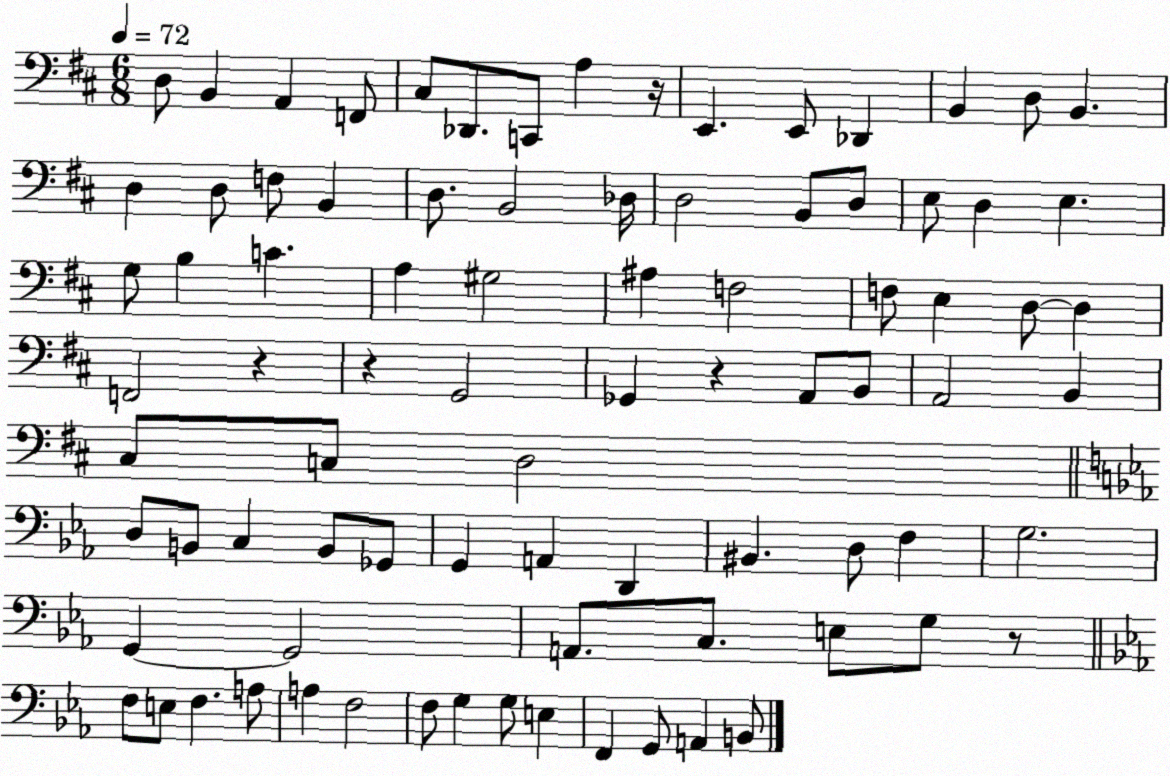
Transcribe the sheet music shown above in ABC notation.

X:1
T:
M:6/8
L:1/8
Q:1/4=72
K:D clef=bass
D, B,,2 A,,2 =F,, | C, _D,,3/2 =C,, A,2 z/2 | E,,3 E,, _D,,2 | B,,2 D, B,,3 |
D,2 D, =F, B,,2 | D,3/2 B,,4 _D,/2 | D,4 B,, D, | E, D,2 E,3 |
G, B,2 =C3 | A,2 ^G,4 | ^A,2 =F,4 | =F, E,2 D,- D,2 |
=F,,4 z2 | z2 G,,4 | _G,,2 z2 A,, B,, | A,,4 B,,2 |
C, =C, D,4 ||
K:Eb clef=bass
D, =B,, C,2 =B,, _G,, | G,,2 =A,,2 D,,2 | ^B,,3 D, F,2 | G,6 |
G,,2- G,,4 | =A,,3/2 C,3/2 =E, G, z ||
K:Eb clef=bass
F, =E, F,3 =A, | =A,2 F,4 | F, G,2 G, =E,2 | F,,2 G,, =A,,2 =B,, |]